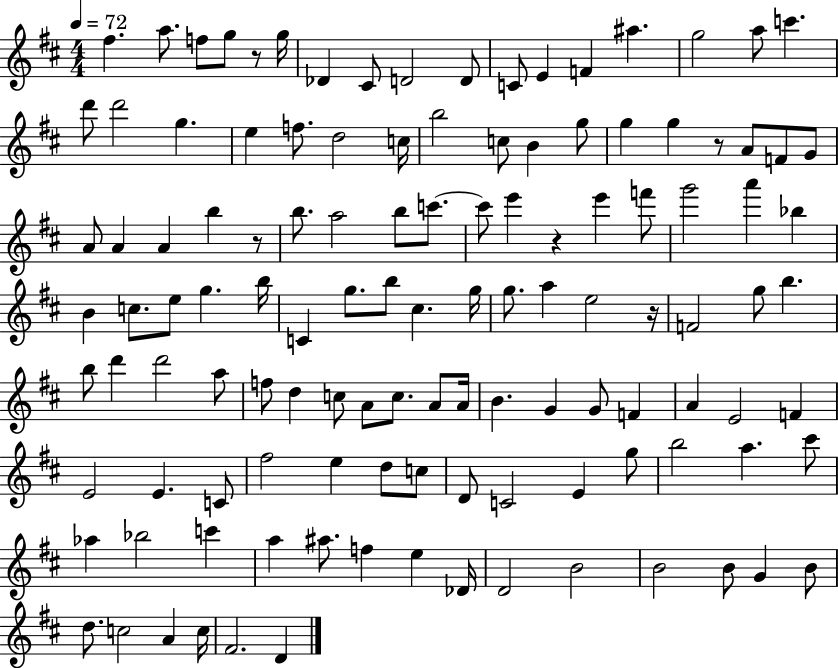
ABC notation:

X:1
T:
M:4/4
L:1/8
Q:1/4=72
K:D
f3 a3/2 =f g z g/2 | _D2 C =D4 =D | =C E2 =F2 ^a3 | g4 a =c'3 |
d' d'4 g3 | e2 =f3/2 d4 =c/2 | b4 =c B2 g | g2 g2 z A =F G |
A A2 A2 b2 z | b3/2 a4 b =c'3/2- | =c' e'2 z2 e'2 =f' | g'4 a'2 _b2 |
B2 =c3/2 e g3 b/2 | =C2 g3/2 b ^c3 g/2 | g3/2 a2 e4 z/2 | =F4 g b3 |
b d'2 d'4 a | =f d2 =c A =c3/2 A A/2 | B3 G2 G =F2 | A2 E4 =F2 |
E4 E3 =C | f4 e2 d =c | D =C4 E2 g | b4 a3 c' |
_a2 _b4 =c'2 | a2 ^a3/2 =f2 e2 _D/2 | D4 B4 | B4 B G2 B |
d3/2 =c4 A2 =c/2 | F6 D2 |]